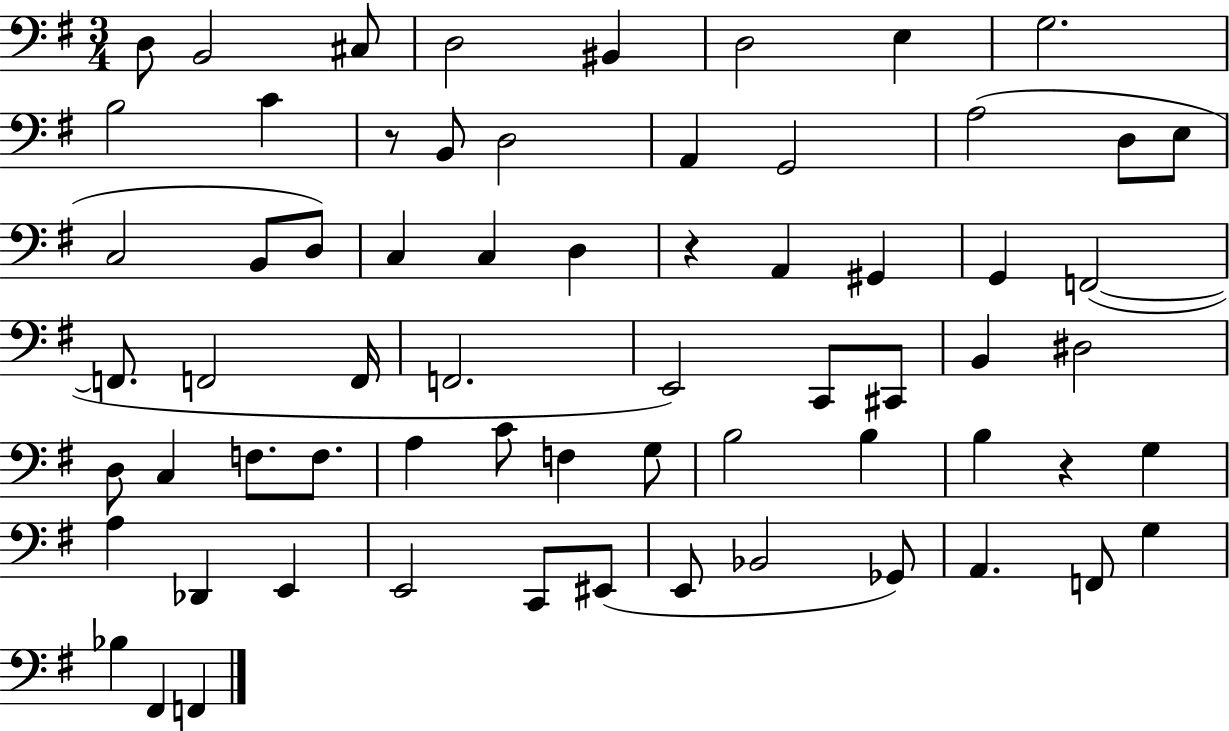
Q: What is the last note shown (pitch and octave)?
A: F2